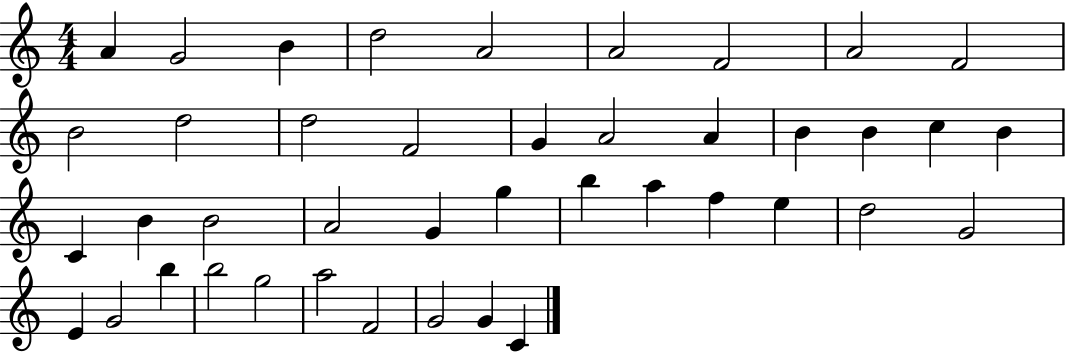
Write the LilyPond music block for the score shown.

{
  \clef treble
  \numericTimeSignature
  \time 4/4
  \key c \major
  a'4 g'2 b'4 | d''2 a'2 | a'2 f'2 | a'2 f'2 | \break b'2 d''2 | d''2 f'2 | g'4 a'2 a'4 | b'4 b'4 c''4 b'4 | \break c'4 b'4 b'2 | a'2 g'4 g''4 | b''4 a''4 f''4 e''4 | d''2 g'2 | \break e'4 g'2 b''4 | b''2 g''2 | a''2 f'2 | g'2 g'4 c'4 | \break \bar "|."
}